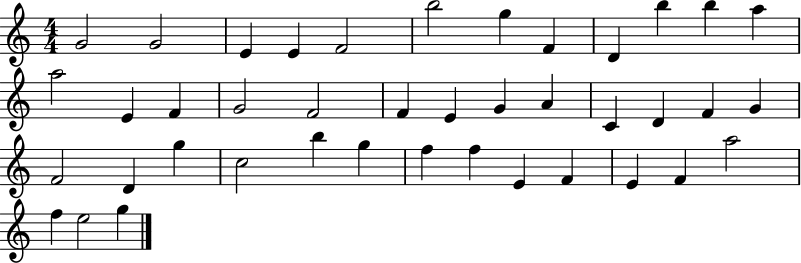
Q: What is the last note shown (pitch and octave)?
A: G5